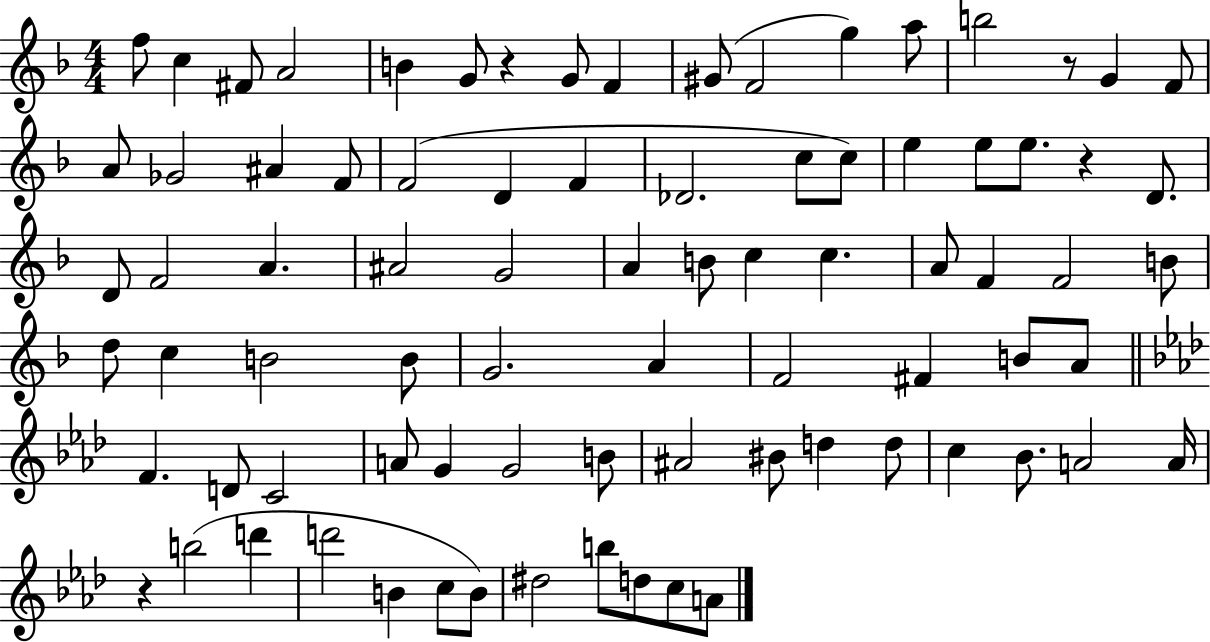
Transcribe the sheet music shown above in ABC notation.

X:1
T:
M:4/4
L:1/8
K:F
f c2 ^F A4 | =B2 G z2 G F2 | (^G F4 =g2) a | =b4 z G2 F |
A _G4 ^A2 F | (F4 D2 F2 | _D6 c c) | e2 e e3/2 z2 D3/2 |
D F4 A3 | ^A4 G4 | A2 =B c2 c3 | A F2 F4 =B |
d c2 =B4 =B | G6 A2 | F4 ^F2 =B A ||
K:Ab
F3 =D C4 | =A G2 G4 =B | ^A4 ^B =d2 =d | c2 B3/2 =A4 =A/2 |
z2 (=b4 =d'2 | =d'4 =B2 c =B) | ^d4 =b =d c =A |]